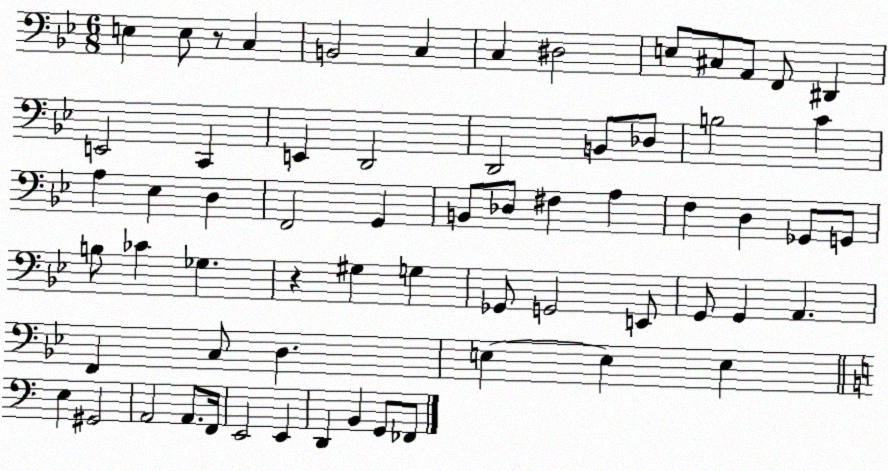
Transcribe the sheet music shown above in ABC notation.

X:1
T:
M:6/8
L:1/8
K:Bb clef=bass
=E,2 =E, z C,2 | =B,,4 C,2 | C,2 ^D,4 | =E, ^C, A,, F,, ^D,,2 |
=E,,4 C,,2 | =E,,2 D,,4 | D,,4 =B,, _D, | =B,4 C2 |
A,2 E,2 D,2 | F,,4 G,,2 | =B,, _D, ^F,2 A,2 | F,2 D,2 _G,, =G,, |
=B, _C2 _G,3 | z2 ^G,2 =G,2 | _G,, =G,,4 =E,, | G,, G,,2 A,,3 |
F,,2 C, D,3 | =E,2- =E,2 =E,2 ||
K:C clef=bass
E,2 ^G,,4 | A,,4 A,,3/2 F,,/2 | E,,4 E,,2 | D,,2 B,,2 G,, _F,, |]